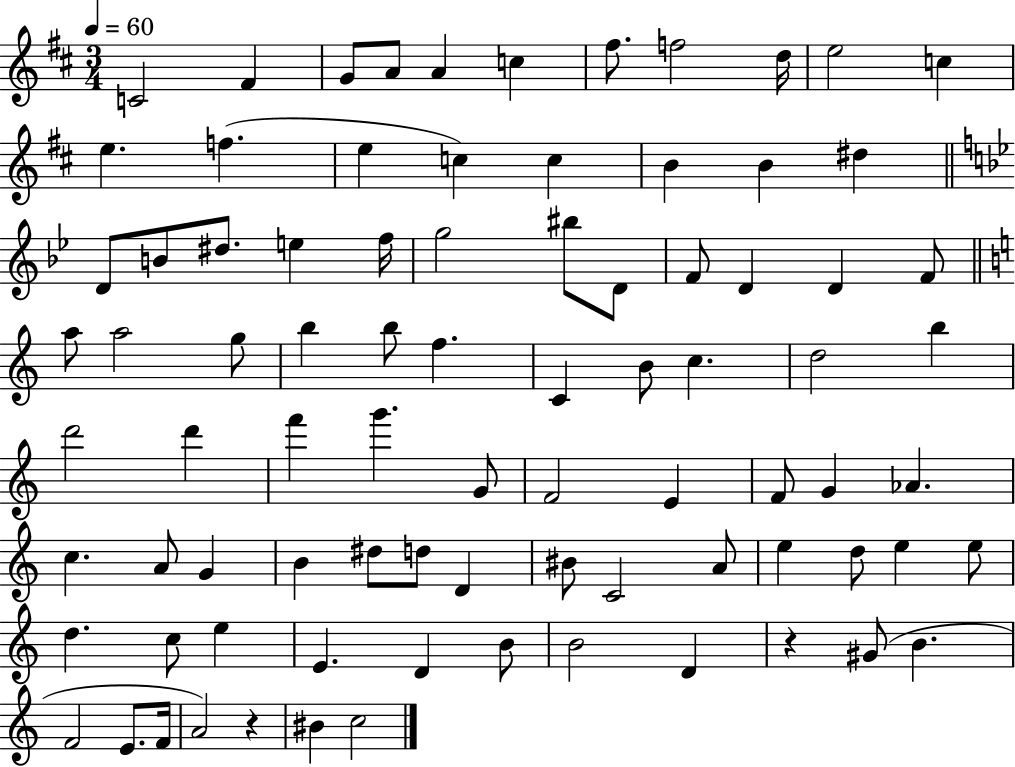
C4/h F#4/q G4/e A4/e A4/q C5/q F#5/e. F5/h D5/s E5/h C5/q E5/q. F5/q. E5/q C5/q C5/q B4/q B4/q D#5/q D4/e B4/e D#5/e. E5/q F5/s G5/h B#5/e D4/e F4/e D4/q D4/q F4/e A5/e A5/h G5/e B5/q B5/e F5/q. C4/q B4/e C5/q. D5/h B5/q D6/h D6/q F6/q G6/q. G4/e F4/h E4/q F4/e G4/q Ab4/q. C5/q. A4/e G4/q B4/q D#5/e D5/e D4/q B#4/e C4/h A4/e E5/q D5/e E5/q E5/e D5/q. C5/e E5/q E4/q. D4/q B4/e B4/h D4/q R/q G#4/e B4/q. F4/h E4/e. F4/s A4/h R/q B#4/q C5/h